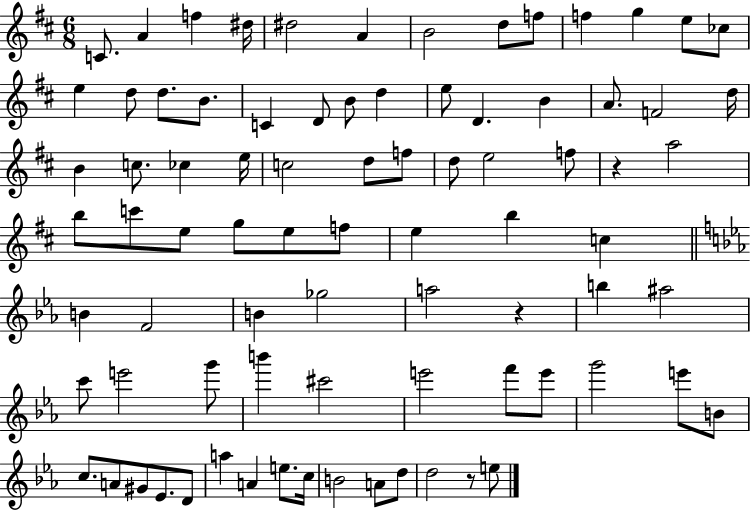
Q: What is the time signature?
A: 6/8